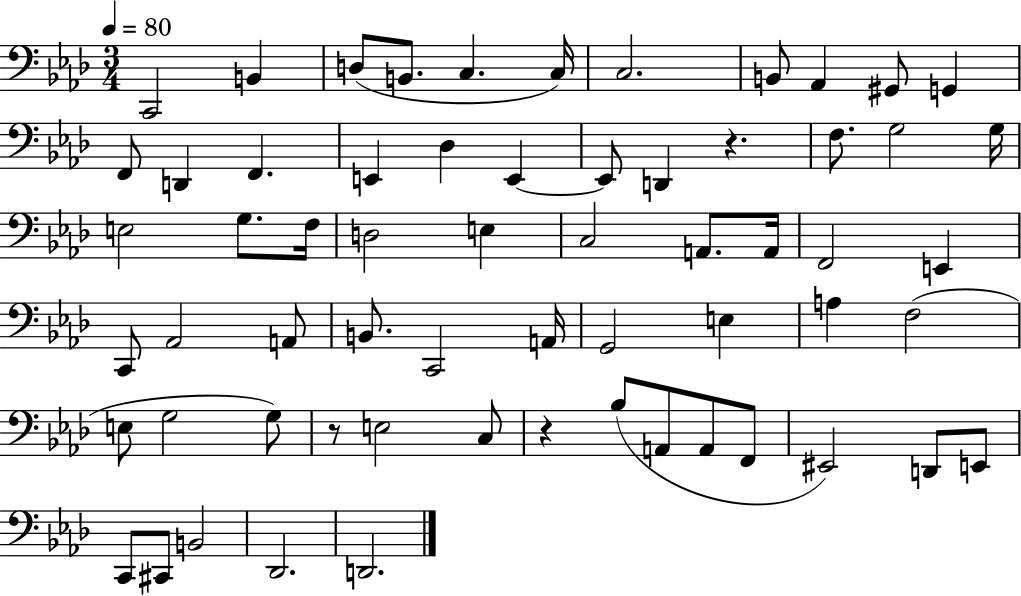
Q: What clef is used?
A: bass